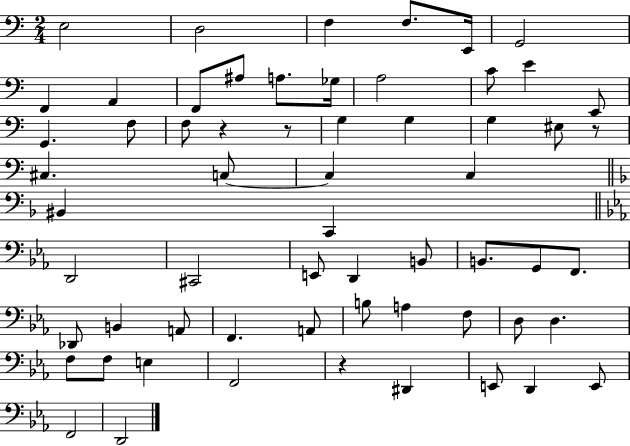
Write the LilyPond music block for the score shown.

{
  \clef bass
  \numericTimeSignature
  \time 2/4
  \key c \major
  e2 | d2 | f4 f8. e,16 | g,2 | \break f,4 a,4 | f,8 ais8 a8. ges16 | a2 | c'8 e'4 e,8 | \break g,4. f8 | f8 r4 r8 | g4 g4 | g4 eis8 r8 | \break cis4. c8~ | c4 c4 | \bar "||" \break \key f \major bis,4 c,4 | \bar "||" \break \key ees \major d,2 | cis,2 | e,8 d,4 b,8 | b,8. g,8 f,8. | \break des,8 b,4 a,8 | f,4. a,8 | b8 a4 f8 | d8 d4. | \break f8 f8 e4 | f,2 | r4 dis,4 | e,8 d,4 e,8 | \break f,2 | d,2 | \bar "|."
}